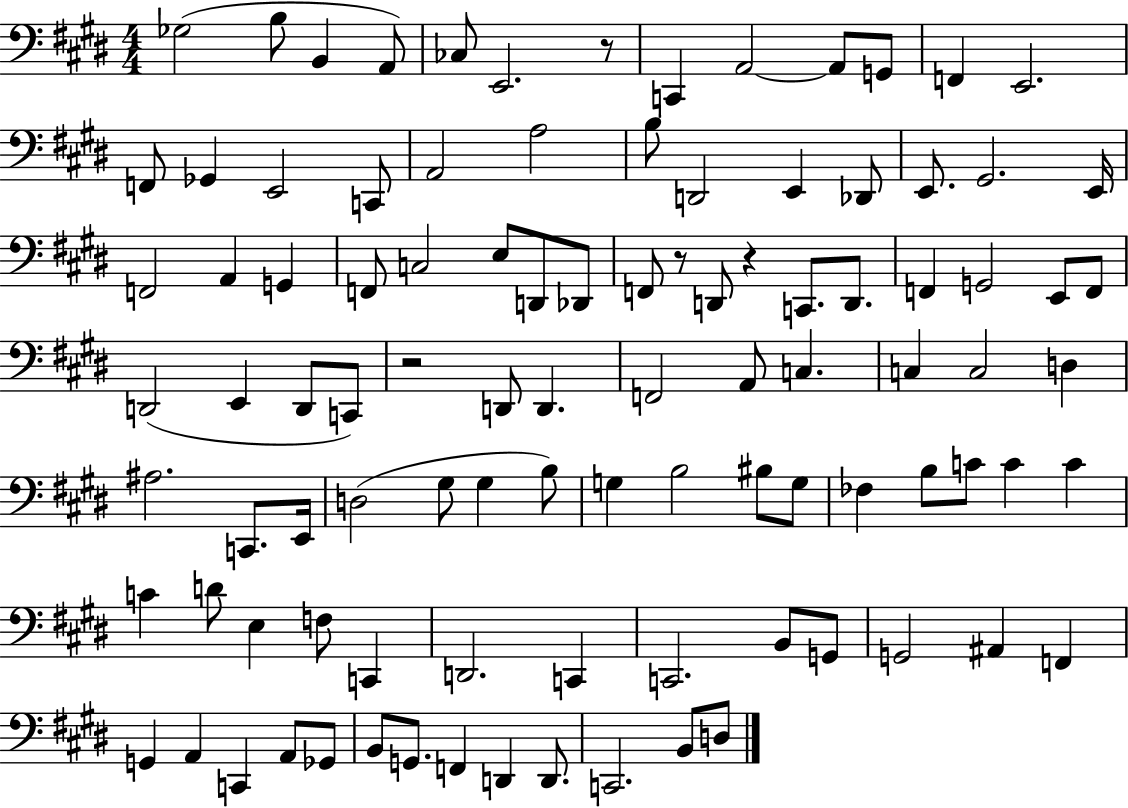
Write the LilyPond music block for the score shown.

{
  \clef bass
  \numericTimeSignature
  \time 4/4
  \key e \major
  ges2( b8 b,4 a,8) | ces8 e,2. r8 | c,4 a,2~ a,8 g,8 | f,4 e,2. | \break f,8 ges,4 e,2 c,8 | a,2 a2 | b8 d,2 e,4 des,8 | e,8. gis,2. e,16 | \break f,2 a,4 g,4 | f,8 c2 e8 d,8 des,8 | f,8 r8 d,8 r4 c,8. d,8. | f,4 g,2 e,8 f,8 | \break d,2( e,4 d,8 c,8) | r2 d,8 d,4. | f,2 a,8 c4. | c4 c2 d4 | \break ais2. c,8. e,16 | d2( gis8 gis4 b8) | g4 b2 bis8 g8 | fes4 b8 c'8 c'4 c'4 | \break c'4 d'8 e4 f8 c,4 | d,2. c,4 | c,2. b,8 g,8 | g,2 ais,4 f,4 | \break g,4 a,4 c,4 a,8 ges,8 | b,8 g,8. f,4 d,4 d,8. | c,2. b,8 d8 | \bar "|."
}